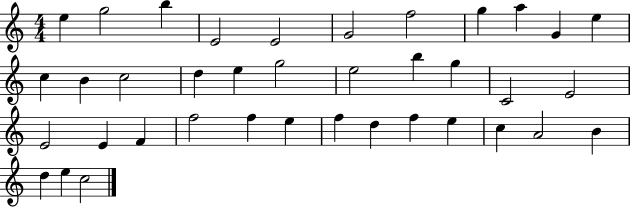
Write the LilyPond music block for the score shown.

{
  \clef treble
  \numericTimeSignature
  \time 4/4
  \key c \major
  e''4 g''2 b''4 | e'2 e'2 | g'2 f''2 | g''4 a''4 g'4 e''4 | \break c''4 b'4 c''2 | d''4 e''4 g''2 | e''2 b''4 g''4 | c'2 e'2 | \break e'2 e'4 f'4 | f''2 f''4 e''4 | f''4 d''4 f''4 e''4 | c''4 a'2 b'4 | \break d''4 e''4 c''2 | \bar "|."
}